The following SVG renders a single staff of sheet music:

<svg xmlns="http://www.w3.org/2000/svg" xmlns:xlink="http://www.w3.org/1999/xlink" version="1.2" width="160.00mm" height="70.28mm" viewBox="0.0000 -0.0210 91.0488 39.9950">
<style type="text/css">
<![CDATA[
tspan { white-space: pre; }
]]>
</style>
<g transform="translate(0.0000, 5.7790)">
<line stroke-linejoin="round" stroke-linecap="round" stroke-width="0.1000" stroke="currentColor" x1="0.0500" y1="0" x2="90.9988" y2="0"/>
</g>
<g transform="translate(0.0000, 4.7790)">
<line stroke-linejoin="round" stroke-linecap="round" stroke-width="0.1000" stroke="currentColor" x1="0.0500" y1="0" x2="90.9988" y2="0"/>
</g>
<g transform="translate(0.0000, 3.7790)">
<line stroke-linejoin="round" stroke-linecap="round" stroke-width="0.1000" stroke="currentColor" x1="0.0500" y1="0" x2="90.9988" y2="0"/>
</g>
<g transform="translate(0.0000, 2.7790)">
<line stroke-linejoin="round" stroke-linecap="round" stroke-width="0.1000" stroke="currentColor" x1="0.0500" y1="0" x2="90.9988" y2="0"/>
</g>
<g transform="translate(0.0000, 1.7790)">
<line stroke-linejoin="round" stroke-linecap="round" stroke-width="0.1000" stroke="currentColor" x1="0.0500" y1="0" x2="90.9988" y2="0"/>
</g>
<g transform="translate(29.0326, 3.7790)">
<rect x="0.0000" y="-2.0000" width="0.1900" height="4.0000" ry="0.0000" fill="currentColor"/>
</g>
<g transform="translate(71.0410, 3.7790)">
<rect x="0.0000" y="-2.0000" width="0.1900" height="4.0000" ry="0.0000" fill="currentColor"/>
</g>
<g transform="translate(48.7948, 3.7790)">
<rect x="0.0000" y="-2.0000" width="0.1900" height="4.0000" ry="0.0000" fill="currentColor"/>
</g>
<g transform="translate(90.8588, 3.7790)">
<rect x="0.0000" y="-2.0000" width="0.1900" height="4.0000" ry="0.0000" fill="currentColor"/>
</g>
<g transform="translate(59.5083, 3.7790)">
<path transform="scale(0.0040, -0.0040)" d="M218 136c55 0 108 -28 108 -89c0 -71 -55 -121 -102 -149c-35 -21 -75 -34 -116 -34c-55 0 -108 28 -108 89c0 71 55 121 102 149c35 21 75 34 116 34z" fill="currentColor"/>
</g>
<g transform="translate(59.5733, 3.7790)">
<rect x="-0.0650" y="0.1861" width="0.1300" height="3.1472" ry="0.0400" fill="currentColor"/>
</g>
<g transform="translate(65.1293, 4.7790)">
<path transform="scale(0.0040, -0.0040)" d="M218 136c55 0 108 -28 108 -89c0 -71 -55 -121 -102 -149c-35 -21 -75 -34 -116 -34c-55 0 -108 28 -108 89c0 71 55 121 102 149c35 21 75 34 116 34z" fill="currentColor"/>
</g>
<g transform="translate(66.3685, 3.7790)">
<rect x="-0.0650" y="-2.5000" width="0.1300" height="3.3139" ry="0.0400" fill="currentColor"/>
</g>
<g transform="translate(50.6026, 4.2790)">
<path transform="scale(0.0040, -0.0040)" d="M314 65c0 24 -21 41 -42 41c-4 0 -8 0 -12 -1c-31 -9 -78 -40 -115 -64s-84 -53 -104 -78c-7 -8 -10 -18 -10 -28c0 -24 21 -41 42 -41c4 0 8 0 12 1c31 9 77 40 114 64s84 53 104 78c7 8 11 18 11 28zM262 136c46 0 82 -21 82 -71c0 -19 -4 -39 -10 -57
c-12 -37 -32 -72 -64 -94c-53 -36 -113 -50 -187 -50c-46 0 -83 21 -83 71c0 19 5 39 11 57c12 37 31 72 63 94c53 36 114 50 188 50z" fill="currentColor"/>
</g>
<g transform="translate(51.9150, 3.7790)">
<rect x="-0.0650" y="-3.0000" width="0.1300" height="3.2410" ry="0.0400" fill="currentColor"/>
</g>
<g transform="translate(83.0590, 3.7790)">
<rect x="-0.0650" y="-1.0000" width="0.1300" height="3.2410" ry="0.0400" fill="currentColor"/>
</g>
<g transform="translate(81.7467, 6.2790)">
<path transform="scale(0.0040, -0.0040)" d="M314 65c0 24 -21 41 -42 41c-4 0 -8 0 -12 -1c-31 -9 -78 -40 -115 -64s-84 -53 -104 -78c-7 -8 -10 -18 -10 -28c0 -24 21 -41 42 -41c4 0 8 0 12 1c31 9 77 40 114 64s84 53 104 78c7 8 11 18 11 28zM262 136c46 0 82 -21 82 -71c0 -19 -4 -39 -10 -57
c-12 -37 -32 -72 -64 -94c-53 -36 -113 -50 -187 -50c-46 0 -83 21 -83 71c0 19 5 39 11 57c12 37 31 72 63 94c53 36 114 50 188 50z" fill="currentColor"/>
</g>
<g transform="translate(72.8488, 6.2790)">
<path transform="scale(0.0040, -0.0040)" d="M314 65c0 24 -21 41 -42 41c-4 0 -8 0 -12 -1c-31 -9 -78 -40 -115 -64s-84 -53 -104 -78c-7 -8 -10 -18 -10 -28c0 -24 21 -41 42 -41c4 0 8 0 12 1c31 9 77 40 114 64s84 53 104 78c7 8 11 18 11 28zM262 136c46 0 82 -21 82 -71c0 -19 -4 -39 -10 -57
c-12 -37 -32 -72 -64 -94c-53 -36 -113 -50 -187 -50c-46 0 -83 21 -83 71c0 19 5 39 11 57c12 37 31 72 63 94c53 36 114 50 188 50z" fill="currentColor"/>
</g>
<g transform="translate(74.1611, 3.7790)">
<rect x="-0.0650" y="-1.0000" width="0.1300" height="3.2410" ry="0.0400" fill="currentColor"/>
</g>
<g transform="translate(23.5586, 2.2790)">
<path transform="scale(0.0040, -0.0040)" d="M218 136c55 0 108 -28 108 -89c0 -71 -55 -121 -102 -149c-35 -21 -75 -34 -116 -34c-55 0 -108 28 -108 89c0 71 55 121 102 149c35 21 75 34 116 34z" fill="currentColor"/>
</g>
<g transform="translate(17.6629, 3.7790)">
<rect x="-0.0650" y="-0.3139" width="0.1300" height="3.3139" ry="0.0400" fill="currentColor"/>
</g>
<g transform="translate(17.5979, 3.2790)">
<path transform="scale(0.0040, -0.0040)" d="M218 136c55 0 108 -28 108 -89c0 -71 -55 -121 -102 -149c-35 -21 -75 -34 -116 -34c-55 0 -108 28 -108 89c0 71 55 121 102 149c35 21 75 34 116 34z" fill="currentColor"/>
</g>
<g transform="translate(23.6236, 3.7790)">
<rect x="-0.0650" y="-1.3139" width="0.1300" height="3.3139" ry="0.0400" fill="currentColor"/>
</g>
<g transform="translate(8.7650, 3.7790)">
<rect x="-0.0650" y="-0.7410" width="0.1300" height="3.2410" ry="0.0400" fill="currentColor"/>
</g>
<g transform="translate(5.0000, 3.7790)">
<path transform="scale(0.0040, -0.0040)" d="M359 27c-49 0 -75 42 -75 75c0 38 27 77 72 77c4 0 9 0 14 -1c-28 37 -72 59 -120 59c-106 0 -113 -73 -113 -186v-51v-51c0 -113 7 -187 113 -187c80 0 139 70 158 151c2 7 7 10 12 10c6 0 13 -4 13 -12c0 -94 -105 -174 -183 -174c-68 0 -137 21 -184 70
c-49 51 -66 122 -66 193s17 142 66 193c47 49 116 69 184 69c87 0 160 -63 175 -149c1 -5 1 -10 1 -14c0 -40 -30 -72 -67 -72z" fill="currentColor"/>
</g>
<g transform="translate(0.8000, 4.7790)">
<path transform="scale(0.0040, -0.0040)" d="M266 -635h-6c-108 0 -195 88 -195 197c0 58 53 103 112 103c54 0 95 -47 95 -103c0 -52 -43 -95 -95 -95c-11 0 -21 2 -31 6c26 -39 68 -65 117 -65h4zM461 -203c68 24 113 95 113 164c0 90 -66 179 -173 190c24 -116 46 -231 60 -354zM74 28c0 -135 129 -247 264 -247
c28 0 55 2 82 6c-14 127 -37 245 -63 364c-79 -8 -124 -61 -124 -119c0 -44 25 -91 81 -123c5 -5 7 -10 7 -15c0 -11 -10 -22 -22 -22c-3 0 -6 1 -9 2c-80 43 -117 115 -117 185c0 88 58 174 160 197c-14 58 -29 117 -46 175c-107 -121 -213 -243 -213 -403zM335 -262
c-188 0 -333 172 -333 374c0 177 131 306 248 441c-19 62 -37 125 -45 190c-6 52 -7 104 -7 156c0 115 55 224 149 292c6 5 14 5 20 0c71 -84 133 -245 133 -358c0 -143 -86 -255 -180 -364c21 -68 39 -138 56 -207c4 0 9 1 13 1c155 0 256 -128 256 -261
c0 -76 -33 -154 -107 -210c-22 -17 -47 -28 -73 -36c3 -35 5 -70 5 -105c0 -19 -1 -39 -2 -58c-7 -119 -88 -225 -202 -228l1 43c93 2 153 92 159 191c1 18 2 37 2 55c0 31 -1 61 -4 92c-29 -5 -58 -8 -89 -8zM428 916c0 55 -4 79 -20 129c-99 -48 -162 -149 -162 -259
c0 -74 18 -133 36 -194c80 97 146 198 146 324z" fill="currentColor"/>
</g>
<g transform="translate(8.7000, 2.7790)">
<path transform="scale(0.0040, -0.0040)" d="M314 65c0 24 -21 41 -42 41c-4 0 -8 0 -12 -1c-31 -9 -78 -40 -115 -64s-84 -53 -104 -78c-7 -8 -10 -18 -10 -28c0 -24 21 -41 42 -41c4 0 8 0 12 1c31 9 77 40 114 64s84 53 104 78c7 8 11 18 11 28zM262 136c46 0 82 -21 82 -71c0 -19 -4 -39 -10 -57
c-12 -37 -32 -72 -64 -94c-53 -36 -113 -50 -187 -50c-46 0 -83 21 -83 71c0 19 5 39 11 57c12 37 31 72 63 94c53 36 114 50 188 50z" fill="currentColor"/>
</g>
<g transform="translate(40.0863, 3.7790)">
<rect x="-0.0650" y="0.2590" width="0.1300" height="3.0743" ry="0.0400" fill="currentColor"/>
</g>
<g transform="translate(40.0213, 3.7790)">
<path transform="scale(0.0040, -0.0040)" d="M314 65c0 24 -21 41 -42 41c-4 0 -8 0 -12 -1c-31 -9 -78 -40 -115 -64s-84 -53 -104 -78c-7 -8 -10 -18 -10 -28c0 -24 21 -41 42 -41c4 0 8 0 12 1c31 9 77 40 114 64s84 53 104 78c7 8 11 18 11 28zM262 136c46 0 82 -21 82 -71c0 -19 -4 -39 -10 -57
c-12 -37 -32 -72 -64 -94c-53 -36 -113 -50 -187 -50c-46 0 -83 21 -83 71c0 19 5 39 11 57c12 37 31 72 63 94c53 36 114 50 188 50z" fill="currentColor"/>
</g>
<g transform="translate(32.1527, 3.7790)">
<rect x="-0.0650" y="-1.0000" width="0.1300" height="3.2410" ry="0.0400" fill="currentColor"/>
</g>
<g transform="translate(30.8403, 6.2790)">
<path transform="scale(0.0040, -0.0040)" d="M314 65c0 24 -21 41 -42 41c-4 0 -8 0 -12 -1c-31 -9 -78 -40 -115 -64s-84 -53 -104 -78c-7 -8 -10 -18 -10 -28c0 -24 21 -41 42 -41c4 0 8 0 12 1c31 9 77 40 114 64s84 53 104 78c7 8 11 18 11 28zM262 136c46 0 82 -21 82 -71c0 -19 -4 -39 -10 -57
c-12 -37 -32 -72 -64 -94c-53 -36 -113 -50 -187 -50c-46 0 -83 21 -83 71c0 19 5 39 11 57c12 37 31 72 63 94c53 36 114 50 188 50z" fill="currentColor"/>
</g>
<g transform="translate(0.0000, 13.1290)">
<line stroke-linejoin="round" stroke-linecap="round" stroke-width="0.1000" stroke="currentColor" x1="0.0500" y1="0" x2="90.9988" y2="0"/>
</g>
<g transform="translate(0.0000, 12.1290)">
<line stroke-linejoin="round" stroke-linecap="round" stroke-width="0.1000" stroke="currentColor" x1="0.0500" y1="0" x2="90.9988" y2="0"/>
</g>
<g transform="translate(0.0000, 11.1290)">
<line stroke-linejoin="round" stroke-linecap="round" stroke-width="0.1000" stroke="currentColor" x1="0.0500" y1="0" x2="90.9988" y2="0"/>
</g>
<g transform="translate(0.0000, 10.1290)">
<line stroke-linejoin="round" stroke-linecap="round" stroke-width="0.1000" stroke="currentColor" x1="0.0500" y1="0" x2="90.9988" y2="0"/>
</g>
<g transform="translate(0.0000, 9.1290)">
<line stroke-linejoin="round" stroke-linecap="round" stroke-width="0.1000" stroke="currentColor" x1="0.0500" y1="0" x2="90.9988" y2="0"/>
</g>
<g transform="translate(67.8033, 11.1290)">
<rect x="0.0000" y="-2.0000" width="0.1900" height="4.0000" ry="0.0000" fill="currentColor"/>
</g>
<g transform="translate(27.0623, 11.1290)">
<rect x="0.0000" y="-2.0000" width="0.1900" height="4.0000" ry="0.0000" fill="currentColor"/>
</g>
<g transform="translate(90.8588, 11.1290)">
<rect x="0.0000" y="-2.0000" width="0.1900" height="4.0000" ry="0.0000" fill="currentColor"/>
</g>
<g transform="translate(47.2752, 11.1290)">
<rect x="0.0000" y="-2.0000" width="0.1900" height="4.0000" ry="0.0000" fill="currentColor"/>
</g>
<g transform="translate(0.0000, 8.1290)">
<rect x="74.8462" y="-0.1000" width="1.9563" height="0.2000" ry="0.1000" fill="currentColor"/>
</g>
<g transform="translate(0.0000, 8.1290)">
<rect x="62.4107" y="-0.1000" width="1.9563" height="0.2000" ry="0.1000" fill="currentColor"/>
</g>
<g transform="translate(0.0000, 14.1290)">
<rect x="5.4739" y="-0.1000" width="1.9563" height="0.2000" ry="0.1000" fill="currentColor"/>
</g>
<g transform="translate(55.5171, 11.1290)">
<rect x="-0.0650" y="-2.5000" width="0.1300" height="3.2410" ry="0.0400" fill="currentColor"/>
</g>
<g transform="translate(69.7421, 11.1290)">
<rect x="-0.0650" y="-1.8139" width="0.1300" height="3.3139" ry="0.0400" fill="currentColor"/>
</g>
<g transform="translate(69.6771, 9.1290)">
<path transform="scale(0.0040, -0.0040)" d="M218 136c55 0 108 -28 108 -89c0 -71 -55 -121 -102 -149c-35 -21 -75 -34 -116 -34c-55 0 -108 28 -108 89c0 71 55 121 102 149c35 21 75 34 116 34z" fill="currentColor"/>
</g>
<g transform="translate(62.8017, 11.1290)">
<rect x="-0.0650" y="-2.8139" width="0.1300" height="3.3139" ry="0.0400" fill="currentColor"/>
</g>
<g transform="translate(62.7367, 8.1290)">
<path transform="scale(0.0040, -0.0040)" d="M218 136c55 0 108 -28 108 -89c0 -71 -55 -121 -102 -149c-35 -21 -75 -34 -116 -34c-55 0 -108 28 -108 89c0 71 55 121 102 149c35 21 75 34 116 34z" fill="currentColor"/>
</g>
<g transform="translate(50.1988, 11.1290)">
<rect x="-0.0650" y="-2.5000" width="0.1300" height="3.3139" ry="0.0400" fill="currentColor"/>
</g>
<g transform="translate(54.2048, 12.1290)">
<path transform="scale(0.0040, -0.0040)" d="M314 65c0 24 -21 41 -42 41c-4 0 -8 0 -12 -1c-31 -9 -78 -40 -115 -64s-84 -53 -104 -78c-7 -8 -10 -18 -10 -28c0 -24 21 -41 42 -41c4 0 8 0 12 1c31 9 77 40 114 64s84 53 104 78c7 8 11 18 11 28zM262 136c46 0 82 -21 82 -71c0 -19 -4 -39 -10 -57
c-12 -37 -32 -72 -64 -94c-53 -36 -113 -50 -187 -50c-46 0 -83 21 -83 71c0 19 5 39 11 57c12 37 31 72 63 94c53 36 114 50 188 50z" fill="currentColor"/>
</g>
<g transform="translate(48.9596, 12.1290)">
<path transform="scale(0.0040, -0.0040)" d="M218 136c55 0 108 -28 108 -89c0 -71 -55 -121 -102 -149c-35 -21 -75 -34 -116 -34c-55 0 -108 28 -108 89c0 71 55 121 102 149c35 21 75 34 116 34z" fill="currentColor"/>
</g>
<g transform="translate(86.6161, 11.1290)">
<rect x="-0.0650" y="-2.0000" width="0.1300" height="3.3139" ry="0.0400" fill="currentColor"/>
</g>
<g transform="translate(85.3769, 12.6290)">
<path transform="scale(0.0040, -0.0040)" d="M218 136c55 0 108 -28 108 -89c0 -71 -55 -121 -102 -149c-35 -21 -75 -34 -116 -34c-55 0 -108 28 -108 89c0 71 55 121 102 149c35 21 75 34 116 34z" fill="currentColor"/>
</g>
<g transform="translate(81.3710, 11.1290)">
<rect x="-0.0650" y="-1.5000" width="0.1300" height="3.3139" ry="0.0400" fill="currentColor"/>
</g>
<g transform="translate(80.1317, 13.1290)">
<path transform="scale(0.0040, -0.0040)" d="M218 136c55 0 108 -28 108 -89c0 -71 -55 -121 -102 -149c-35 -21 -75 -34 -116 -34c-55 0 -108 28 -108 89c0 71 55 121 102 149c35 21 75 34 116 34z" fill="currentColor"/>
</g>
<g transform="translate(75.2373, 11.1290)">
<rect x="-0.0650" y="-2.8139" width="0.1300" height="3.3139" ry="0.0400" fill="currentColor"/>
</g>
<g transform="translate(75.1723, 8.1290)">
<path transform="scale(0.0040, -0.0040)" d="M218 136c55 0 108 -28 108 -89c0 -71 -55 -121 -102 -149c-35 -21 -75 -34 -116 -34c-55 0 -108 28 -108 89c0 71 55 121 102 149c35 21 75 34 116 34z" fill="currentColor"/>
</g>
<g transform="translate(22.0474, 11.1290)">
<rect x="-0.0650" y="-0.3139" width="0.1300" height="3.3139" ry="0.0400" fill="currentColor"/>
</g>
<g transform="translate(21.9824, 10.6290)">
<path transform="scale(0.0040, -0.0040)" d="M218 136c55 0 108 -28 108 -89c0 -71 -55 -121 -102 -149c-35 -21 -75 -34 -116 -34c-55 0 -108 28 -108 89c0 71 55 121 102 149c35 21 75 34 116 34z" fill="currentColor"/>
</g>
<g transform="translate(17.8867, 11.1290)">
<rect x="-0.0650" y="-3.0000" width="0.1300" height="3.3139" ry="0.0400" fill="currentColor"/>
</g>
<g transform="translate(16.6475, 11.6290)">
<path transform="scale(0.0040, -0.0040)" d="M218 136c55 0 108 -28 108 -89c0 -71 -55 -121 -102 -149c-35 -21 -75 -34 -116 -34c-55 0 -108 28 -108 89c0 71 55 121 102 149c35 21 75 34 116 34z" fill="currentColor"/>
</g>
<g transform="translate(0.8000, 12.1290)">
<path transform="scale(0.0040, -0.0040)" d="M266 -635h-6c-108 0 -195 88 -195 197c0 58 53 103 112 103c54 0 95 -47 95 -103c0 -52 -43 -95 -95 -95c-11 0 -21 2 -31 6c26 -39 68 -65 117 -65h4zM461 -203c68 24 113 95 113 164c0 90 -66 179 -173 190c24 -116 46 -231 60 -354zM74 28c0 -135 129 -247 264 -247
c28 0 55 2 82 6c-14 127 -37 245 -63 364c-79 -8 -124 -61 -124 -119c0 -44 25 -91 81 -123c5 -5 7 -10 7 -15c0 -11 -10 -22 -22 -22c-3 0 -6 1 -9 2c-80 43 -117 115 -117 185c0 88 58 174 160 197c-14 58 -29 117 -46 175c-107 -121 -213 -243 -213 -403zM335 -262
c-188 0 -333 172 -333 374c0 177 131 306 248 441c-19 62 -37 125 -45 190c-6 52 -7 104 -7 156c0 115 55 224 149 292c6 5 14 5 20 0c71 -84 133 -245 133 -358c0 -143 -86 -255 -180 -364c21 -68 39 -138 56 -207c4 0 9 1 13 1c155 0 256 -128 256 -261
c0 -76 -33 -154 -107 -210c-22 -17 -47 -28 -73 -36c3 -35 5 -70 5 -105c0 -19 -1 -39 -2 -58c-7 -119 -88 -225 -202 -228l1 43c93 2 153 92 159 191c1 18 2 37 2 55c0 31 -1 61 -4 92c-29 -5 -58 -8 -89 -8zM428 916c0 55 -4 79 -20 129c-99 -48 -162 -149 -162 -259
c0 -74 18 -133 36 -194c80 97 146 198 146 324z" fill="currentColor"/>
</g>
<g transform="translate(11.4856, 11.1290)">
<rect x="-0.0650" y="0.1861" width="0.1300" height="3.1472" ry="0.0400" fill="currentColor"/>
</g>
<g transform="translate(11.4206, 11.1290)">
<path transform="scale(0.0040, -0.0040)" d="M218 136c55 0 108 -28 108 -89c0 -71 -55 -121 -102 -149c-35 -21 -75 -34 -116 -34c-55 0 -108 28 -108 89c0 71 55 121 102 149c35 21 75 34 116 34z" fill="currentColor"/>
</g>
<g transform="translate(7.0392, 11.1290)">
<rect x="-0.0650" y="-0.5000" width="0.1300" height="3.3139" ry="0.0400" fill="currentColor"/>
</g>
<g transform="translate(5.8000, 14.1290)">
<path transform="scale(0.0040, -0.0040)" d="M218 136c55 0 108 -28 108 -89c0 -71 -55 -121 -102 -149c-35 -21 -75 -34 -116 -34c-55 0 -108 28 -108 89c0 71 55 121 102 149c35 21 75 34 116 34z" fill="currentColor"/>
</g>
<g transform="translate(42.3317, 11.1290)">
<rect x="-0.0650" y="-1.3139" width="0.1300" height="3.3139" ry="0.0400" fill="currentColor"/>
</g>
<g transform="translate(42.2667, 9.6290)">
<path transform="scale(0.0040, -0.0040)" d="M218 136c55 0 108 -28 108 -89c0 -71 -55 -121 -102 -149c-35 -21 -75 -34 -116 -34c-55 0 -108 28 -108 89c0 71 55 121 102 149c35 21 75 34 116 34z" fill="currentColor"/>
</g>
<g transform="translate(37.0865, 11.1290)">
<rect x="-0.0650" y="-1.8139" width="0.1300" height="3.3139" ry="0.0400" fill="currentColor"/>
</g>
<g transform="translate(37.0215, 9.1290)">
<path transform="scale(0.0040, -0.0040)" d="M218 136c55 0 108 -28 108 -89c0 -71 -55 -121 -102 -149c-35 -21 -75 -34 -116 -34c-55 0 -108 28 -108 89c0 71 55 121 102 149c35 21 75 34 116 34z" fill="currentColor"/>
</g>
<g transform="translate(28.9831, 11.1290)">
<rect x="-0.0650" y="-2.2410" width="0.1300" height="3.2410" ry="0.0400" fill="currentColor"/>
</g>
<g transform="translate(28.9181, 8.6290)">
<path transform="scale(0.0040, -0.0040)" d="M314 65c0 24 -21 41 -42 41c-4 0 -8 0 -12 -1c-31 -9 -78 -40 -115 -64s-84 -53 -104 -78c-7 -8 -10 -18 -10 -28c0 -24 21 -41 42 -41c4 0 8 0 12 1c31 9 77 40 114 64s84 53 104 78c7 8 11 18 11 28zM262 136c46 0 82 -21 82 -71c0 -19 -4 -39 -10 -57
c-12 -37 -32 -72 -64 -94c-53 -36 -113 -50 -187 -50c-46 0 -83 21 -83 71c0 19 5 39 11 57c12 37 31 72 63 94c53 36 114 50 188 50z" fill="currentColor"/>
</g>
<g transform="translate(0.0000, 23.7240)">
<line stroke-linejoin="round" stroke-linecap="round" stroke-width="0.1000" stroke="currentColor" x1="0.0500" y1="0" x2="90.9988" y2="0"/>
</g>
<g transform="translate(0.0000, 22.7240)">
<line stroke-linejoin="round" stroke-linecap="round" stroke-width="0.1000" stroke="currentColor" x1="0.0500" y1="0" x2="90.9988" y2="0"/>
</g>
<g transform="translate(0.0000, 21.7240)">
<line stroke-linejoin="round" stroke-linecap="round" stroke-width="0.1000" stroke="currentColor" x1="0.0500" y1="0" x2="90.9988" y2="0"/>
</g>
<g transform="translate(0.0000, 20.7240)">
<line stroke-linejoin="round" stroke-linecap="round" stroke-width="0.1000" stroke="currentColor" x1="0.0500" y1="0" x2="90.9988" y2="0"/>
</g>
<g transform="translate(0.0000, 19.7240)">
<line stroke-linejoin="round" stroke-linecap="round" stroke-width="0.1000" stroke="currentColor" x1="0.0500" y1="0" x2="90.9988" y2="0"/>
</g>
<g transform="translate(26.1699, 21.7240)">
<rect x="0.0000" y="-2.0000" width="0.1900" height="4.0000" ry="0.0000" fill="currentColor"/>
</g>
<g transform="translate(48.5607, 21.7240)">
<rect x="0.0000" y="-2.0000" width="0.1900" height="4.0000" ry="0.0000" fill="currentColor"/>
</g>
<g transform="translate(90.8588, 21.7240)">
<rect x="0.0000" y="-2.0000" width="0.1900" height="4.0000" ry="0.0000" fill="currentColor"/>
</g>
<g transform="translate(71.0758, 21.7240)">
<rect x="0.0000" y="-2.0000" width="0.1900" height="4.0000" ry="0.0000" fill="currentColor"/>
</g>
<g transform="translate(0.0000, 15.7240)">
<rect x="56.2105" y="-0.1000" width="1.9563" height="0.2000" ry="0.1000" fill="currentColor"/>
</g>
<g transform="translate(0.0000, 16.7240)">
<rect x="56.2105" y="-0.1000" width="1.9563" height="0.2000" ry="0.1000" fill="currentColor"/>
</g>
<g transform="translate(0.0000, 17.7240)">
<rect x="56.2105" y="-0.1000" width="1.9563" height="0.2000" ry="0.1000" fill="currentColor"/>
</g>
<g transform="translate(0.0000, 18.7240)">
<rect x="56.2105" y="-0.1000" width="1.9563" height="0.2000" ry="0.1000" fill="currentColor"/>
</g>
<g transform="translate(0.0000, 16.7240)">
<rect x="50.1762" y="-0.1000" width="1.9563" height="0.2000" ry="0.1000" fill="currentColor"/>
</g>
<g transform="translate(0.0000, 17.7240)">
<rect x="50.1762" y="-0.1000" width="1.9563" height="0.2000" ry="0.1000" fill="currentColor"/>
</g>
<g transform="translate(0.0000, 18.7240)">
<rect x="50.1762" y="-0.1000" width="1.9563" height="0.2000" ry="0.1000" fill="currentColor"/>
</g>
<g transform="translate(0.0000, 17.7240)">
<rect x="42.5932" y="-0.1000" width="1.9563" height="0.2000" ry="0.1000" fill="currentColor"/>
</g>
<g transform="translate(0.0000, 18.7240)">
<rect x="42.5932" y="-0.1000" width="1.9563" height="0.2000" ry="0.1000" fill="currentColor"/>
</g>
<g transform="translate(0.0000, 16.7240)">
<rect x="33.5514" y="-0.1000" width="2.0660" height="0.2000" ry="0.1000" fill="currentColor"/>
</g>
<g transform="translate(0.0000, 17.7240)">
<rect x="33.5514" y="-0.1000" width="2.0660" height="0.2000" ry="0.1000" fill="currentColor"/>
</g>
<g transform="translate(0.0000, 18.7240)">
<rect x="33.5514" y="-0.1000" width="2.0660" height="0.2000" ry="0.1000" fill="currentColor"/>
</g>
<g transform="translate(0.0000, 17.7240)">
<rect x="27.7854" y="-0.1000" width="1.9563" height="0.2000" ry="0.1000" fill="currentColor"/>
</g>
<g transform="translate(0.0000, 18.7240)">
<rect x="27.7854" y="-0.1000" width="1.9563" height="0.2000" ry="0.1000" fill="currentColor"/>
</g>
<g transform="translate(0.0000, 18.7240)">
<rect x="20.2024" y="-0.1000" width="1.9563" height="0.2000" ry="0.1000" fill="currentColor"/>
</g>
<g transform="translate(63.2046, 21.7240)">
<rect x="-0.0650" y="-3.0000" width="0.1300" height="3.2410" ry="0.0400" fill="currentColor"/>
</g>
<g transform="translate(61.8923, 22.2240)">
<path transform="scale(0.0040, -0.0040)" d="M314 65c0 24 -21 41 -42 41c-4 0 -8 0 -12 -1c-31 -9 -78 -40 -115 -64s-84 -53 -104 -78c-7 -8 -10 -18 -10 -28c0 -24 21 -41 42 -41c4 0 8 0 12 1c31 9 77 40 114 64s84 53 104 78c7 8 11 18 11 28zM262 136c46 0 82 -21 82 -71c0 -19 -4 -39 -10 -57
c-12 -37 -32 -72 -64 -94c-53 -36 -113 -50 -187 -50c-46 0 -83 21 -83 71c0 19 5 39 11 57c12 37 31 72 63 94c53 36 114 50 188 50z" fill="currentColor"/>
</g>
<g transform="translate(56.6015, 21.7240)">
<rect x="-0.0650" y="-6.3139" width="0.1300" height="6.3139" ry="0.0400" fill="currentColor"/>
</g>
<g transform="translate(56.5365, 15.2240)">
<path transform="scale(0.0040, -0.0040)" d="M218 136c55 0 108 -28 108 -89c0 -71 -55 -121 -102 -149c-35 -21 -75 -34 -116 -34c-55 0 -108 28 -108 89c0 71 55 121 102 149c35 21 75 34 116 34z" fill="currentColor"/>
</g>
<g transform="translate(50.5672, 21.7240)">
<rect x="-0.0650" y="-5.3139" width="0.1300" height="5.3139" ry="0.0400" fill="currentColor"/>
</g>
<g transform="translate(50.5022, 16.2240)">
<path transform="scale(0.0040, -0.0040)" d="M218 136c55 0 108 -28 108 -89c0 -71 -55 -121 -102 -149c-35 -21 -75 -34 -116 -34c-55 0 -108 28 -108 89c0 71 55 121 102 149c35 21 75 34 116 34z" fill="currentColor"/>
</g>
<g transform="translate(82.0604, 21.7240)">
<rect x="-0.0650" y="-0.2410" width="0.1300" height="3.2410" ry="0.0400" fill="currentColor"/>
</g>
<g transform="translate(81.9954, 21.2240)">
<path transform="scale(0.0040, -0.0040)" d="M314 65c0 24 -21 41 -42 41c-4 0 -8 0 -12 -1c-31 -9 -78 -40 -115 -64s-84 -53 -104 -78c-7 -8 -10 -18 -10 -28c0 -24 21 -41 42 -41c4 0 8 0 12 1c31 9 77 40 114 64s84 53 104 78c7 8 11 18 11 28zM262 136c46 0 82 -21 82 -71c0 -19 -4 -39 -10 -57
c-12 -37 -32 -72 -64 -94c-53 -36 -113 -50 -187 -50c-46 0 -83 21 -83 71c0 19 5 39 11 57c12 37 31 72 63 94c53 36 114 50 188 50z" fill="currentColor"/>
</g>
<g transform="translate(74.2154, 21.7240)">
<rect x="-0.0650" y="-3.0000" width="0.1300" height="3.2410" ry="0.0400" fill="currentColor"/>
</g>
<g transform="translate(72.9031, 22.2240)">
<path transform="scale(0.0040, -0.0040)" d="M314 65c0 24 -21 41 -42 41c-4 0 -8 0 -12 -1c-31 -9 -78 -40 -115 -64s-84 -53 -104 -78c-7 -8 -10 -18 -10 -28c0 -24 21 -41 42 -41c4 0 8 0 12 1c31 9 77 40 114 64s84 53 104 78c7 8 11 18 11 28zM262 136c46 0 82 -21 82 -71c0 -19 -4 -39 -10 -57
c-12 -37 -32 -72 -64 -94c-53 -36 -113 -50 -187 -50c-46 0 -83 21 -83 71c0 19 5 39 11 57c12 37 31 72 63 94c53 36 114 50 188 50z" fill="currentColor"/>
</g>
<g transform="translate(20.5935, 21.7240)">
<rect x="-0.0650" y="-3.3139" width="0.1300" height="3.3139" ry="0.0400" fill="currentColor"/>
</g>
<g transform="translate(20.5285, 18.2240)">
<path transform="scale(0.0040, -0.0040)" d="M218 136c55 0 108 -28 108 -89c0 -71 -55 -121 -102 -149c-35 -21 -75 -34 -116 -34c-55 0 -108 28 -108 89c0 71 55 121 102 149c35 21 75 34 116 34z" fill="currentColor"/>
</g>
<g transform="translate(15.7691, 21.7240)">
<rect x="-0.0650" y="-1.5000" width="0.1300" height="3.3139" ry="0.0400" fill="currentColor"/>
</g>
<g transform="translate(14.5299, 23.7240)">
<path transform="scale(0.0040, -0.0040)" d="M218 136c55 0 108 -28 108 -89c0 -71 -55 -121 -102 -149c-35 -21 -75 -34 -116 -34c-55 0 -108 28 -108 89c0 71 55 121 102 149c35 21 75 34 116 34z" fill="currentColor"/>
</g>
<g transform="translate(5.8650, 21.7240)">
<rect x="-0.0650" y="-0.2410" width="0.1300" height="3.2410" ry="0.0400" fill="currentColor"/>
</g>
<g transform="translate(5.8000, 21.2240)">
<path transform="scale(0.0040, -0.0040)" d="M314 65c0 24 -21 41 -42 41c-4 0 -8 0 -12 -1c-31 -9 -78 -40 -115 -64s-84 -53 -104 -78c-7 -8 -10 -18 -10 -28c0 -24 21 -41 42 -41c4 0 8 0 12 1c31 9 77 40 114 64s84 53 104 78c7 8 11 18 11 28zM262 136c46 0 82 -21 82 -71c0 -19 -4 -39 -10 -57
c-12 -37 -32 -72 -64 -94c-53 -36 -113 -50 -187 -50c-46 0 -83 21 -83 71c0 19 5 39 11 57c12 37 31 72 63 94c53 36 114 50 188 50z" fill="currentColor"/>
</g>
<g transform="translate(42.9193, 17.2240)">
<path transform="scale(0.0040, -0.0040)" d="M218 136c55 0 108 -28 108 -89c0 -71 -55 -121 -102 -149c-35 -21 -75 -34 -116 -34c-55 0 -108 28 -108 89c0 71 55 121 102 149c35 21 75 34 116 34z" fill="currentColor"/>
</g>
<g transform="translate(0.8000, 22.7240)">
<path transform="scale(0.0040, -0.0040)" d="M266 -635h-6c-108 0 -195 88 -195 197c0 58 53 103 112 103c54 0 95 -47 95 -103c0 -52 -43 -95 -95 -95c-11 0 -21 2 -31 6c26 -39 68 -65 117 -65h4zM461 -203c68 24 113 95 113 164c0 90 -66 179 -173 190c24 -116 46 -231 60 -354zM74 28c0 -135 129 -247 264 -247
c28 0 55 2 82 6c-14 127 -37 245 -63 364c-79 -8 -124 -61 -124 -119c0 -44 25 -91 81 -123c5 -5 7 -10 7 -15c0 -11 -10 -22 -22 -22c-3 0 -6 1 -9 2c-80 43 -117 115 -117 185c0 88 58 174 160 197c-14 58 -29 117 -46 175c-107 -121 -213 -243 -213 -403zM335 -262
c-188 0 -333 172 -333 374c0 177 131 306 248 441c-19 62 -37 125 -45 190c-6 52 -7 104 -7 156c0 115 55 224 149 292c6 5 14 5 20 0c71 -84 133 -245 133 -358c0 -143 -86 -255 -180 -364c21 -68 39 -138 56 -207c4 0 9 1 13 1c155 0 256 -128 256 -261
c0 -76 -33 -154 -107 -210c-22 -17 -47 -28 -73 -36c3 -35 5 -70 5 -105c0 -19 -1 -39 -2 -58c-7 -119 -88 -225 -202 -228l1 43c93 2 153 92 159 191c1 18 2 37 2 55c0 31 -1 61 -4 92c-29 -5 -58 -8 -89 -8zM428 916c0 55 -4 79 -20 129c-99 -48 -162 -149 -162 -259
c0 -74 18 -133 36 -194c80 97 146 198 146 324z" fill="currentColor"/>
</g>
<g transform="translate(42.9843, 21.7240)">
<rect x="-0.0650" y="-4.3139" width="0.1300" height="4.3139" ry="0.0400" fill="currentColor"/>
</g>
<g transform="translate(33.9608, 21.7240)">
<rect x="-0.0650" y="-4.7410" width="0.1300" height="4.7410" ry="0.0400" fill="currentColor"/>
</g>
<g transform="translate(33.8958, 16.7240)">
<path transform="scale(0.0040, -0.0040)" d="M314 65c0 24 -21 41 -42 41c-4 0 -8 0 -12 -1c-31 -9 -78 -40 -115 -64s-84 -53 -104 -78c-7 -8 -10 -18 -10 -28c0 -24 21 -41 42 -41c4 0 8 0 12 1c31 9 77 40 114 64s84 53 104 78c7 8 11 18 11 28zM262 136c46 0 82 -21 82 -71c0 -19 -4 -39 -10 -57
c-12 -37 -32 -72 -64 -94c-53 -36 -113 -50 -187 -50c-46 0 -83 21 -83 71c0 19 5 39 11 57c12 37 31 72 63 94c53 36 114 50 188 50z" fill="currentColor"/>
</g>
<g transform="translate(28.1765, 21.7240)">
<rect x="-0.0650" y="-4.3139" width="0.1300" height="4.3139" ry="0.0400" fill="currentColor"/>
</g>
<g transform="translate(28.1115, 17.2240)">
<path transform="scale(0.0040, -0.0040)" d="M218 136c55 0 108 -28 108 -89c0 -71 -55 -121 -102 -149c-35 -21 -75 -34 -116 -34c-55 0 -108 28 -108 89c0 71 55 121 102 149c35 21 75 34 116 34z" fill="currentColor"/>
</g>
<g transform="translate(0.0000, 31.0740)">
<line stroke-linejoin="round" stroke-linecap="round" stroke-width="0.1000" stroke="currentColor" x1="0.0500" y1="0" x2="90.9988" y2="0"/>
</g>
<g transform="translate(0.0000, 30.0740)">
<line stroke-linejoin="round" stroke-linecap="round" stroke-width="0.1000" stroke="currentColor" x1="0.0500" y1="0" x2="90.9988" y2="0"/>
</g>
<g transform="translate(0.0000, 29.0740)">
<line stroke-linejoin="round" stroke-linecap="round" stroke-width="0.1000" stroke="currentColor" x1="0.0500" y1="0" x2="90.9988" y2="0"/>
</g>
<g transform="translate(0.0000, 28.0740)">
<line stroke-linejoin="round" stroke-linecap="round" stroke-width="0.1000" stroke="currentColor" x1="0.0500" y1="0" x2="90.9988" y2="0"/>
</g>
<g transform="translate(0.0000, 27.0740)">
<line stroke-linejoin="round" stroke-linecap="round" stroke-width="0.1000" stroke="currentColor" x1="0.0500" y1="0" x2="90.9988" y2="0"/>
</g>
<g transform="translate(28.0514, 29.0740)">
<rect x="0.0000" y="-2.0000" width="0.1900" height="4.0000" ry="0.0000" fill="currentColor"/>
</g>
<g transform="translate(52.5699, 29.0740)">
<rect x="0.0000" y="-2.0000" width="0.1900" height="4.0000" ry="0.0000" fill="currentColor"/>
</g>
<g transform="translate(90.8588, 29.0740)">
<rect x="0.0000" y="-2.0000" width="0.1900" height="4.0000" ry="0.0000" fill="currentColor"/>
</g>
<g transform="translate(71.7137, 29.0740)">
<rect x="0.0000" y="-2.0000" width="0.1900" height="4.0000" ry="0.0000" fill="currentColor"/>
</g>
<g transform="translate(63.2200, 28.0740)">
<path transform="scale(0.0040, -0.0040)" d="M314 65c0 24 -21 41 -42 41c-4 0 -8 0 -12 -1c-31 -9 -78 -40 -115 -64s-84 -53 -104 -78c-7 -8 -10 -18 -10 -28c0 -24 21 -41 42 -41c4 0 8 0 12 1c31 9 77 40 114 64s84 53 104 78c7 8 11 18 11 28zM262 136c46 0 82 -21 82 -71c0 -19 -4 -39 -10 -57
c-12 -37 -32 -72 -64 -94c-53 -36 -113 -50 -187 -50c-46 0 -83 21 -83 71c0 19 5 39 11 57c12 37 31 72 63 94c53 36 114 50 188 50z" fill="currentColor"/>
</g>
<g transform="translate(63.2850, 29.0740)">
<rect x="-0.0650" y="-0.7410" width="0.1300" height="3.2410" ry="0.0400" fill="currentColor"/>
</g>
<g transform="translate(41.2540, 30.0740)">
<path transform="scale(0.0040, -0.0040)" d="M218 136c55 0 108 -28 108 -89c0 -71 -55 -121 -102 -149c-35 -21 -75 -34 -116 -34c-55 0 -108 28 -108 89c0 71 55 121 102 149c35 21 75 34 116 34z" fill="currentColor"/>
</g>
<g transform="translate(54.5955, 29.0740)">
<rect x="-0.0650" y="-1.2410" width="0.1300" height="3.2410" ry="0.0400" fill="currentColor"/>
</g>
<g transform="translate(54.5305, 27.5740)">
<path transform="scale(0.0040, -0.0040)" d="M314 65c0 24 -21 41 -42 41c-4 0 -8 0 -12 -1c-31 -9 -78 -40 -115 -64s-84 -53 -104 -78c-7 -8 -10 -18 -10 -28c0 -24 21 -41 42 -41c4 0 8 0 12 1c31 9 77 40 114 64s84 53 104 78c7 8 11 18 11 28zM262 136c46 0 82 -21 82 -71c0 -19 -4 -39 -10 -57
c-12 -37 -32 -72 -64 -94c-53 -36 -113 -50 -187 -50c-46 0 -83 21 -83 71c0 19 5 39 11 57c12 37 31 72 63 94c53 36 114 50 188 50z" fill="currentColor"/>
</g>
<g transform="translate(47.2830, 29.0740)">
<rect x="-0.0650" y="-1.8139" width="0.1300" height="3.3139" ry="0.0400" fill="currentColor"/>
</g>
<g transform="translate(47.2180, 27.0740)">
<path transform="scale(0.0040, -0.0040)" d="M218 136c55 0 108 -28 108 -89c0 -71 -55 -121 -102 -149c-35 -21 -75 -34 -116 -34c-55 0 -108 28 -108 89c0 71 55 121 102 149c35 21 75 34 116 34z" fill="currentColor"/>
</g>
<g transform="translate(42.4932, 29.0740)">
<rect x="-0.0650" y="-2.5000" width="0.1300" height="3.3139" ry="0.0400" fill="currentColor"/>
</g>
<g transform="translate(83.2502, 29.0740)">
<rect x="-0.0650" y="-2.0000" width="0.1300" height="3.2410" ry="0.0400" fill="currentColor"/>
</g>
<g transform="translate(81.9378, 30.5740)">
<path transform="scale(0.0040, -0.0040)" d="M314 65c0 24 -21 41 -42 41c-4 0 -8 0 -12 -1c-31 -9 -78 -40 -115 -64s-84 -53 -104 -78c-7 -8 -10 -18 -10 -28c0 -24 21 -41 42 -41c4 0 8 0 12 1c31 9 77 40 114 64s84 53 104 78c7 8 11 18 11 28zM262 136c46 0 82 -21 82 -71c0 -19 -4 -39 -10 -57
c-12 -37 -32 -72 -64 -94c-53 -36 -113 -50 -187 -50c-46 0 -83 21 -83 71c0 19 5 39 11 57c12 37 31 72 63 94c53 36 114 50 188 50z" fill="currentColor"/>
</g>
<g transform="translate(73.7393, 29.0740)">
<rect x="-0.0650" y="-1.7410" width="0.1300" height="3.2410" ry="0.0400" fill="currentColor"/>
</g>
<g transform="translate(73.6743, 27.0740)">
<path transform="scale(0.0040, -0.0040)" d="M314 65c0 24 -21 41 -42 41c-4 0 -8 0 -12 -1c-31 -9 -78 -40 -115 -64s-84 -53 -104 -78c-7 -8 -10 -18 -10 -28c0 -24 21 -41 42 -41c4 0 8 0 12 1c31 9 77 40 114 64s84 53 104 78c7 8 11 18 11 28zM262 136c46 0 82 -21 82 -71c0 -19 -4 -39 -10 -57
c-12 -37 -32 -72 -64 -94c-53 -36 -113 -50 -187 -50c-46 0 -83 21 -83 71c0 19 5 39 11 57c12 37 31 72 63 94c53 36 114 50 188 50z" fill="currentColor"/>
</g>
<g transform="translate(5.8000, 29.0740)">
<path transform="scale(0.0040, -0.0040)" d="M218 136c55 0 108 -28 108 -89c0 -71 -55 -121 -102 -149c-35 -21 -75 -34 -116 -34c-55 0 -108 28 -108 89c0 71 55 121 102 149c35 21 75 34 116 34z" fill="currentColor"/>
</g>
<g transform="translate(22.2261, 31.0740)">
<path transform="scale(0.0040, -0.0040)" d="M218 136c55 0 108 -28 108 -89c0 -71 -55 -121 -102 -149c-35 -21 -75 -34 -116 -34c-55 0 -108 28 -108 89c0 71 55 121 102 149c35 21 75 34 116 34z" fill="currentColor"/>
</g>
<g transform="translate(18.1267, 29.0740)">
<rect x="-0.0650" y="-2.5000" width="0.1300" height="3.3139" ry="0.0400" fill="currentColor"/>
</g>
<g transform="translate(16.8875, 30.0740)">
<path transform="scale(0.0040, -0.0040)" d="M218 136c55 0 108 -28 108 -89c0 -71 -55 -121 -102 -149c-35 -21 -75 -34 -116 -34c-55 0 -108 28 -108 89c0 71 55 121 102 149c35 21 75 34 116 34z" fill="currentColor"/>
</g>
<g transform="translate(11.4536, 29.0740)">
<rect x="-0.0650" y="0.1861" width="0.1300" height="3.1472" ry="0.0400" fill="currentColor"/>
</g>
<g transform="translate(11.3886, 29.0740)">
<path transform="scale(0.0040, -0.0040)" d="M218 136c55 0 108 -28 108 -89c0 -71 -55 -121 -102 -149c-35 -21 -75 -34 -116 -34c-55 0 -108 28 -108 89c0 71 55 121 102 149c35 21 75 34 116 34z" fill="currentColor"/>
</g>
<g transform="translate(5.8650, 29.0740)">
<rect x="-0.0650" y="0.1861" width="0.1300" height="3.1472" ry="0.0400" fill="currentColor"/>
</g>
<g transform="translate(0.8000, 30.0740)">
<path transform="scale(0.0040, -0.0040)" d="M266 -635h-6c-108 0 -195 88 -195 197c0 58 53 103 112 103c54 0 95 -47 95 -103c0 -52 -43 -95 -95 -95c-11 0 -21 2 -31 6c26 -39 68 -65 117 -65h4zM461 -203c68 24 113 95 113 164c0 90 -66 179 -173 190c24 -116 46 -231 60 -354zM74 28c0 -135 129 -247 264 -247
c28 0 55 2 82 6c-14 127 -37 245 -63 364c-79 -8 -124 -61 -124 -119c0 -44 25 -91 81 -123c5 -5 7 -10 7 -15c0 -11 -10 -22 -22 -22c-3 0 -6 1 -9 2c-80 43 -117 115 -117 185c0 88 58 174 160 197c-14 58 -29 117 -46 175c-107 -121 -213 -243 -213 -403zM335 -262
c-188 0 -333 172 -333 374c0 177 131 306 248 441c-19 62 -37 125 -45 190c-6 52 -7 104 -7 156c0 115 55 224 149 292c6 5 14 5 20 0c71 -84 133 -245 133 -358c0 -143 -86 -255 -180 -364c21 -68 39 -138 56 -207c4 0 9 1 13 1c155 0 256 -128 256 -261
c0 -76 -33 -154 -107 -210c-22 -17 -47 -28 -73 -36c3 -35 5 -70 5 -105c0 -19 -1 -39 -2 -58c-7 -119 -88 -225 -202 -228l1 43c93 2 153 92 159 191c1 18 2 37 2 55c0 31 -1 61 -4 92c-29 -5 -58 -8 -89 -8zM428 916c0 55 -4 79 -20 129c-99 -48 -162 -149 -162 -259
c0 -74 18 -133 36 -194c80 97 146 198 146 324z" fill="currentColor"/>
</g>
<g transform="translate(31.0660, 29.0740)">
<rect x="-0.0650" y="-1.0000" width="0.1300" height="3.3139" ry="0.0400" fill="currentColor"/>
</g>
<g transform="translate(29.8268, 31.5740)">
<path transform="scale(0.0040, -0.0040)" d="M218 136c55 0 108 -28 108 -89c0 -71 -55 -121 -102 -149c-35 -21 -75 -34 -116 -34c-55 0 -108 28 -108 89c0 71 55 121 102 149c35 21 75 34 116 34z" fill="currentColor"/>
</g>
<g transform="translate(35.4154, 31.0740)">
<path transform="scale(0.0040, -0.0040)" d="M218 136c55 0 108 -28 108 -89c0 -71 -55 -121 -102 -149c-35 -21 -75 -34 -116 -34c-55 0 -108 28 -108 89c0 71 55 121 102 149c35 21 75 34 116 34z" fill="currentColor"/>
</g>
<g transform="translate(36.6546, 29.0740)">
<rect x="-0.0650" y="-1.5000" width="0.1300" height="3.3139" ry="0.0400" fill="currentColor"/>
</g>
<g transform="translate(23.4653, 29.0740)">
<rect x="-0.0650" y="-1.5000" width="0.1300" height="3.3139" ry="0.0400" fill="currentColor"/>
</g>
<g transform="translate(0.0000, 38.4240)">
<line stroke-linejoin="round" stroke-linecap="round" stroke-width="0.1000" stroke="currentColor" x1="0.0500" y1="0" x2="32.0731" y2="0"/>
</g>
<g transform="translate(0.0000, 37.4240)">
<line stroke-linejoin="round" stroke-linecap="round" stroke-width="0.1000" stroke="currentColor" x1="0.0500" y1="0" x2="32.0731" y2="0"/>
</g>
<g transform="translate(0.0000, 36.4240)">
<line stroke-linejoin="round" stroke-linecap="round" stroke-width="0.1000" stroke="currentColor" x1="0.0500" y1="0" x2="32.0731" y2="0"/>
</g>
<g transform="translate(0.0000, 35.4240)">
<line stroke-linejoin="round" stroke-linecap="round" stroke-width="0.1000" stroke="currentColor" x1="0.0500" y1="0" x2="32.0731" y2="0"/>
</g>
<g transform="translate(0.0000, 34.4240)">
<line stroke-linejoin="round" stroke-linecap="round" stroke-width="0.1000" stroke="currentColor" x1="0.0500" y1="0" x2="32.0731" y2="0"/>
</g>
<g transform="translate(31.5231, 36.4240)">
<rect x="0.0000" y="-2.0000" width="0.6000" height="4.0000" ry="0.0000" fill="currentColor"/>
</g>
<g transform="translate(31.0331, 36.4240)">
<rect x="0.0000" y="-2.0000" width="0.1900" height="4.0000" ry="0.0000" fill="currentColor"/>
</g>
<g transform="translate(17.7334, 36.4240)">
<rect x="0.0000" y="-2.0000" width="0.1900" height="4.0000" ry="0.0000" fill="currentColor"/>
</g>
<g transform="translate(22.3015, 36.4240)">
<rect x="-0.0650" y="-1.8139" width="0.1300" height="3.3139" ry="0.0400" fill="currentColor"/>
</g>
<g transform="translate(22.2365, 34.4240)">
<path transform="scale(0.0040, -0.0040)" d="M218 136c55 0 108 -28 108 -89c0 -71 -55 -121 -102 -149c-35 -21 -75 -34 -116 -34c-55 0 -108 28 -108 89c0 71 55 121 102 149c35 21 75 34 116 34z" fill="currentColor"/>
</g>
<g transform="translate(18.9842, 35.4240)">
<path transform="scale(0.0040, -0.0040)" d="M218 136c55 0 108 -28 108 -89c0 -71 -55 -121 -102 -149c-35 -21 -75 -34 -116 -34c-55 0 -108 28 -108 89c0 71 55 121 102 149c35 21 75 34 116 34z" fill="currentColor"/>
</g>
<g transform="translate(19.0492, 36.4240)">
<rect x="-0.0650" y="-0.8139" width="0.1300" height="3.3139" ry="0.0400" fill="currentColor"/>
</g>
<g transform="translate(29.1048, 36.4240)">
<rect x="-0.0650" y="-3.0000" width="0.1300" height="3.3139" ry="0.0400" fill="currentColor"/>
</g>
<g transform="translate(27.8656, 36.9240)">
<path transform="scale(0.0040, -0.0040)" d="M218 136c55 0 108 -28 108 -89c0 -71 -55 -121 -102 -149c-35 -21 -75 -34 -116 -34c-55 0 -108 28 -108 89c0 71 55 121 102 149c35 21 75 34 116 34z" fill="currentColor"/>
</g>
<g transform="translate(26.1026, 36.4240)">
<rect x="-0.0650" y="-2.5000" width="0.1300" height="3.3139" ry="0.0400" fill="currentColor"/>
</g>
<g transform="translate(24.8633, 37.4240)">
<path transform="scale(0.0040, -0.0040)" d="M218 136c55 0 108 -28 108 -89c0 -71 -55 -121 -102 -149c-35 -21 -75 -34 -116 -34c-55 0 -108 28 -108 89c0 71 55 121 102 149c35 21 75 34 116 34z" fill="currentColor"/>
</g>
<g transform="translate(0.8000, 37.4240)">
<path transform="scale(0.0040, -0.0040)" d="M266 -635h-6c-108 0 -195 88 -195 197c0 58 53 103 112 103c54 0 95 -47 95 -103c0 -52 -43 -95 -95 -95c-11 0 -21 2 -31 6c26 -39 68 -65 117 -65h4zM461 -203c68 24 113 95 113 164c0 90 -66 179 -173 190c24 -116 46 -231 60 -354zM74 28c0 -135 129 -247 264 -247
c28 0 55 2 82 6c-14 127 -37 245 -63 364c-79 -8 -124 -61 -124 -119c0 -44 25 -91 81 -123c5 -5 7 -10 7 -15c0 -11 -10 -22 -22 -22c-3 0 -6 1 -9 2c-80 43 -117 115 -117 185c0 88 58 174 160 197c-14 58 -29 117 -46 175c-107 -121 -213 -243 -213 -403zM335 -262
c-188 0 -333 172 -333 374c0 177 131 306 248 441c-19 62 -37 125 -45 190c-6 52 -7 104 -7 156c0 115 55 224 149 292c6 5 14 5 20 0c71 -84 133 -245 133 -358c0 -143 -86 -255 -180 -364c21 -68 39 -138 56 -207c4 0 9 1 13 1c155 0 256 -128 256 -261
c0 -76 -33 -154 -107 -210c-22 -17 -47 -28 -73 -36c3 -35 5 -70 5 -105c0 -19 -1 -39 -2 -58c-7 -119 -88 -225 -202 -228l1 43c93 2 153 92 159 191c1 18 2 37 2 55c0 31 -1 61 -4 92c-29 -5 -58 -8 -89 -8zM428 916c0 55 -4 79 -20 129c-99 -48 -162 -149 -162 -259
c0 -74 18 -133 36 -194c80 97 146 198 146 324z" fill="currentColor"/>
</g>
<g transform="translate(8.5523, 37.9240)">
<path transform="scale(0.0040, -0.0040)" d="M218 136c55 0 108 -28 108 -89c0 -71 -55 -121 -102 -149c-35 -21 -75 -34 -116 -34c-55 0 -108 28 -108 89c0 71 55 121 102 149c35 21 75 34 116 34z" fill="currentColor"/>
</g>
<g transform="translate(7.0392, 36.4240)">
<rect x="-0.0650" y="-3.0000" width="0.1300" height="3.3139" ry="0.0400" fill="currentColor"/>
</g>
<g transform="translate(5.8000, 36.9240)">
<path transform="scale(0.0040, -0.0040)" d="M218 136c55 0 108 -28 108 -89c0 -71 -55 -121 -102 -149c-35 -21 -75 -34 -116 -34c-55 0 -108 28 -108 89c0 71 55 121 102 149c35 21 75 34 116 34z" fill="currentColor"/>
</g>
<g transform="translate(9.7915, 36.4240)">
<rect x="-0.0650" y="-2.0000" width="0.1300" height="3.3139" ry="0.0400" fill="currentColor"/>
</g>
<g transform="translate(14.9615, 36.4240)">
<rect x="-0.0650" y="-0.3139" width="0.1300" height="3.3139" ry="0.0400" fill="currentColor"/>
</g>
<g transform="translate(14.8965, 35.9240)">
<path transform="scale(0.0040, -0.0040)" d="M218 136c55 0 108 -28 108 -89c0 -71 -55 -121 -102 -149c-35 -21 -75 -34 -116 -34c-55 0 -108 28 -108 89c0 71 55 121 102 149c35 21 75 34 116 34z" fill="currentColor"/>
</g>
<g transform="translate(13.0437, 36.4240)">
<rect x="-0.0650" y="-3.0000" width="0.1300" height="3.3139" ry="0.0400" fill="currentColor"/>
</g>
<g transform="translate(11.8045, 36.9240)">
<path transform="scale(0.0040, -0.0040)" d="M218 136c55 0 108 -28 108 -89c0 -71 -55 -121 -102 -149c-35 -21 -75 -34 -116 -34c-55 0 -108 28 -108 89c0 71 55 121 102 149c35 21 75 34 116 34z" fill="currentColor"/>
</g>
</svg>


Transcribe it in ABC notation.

X:1
T:
M:C
L:1/8
K:C
d4 c2 e2 | D4 B4 | A4 B2 G2 | D4 D4 |
C2 B2 A2 c2 | g4 f2 e2 | G2 G4 a2 | f2 a2 E2 F2 |
c4 E2 b2 | d'2 e'4 d'2 | f'2 a'2 A4 | A4 c4 |
B2 B2 G2 E2 | D2 E2 G2 f2 | e4 d4 | f4 F4 |
A2 F2 A2 c2 | d2 f2 G2 A2 |]